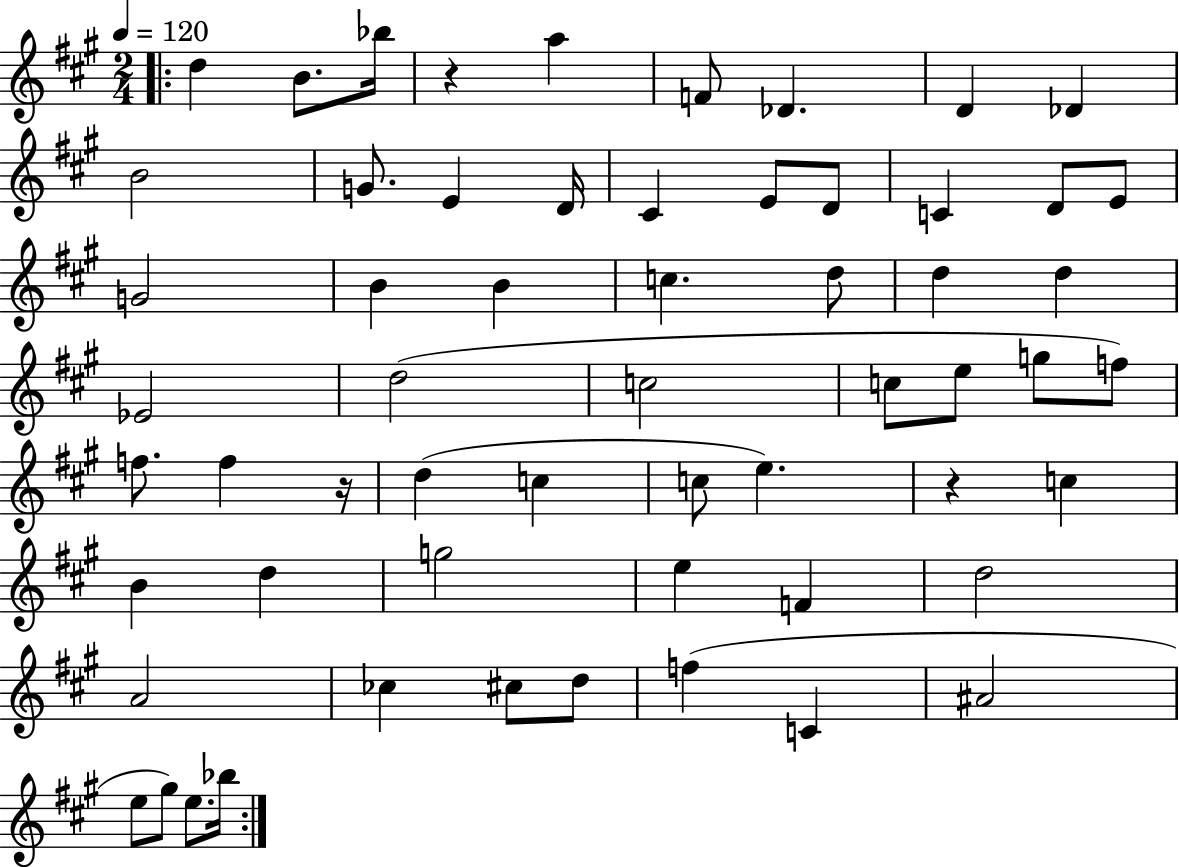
{
  \clef treble
  \numericTimeSignature
  \time 2/4
  \key a \major
  \tempo 4 = 120
  \repeat volta 2 { \bar ".|:" d''4 b'8. bes''16 | r4 a''4 | f'8 des'4. | d'4 des'4 | \break b'2 | g'8. e'4 d'16 | cis'4 e'8 d'8 | c'4 d'8 e'8 | \break g'2 | b'4 b'4 | c''4. d''8 | d''4 d''4 | \break ees'2 | d''2( | c''2 | c''8 e''8 g''8 f''8) | \break f''8. f''4 r16 | d''4( c''4 | c''8 e''4.) | r4 c''4 | \break b'4 d''4 | g''2 | e''4 f'4 | d''2 | \break a'2 | ces''4 cis''8 d''8 | f''4( c'4 | ais'2 | \break e''8 gis''8) e''8. bes''16 | }
}